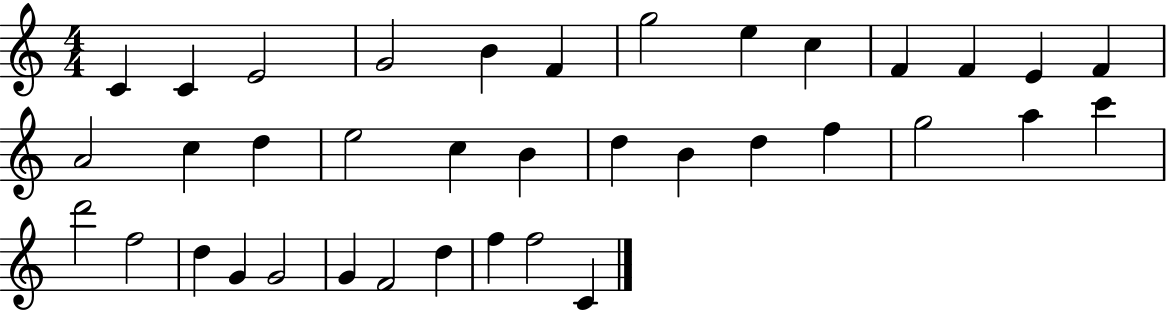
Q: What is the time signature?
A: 4/4